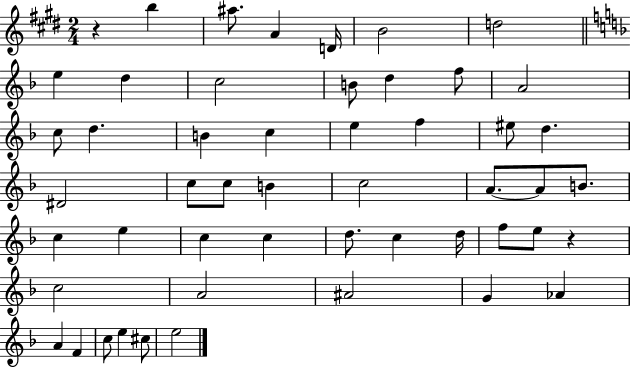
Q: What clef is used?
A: treble